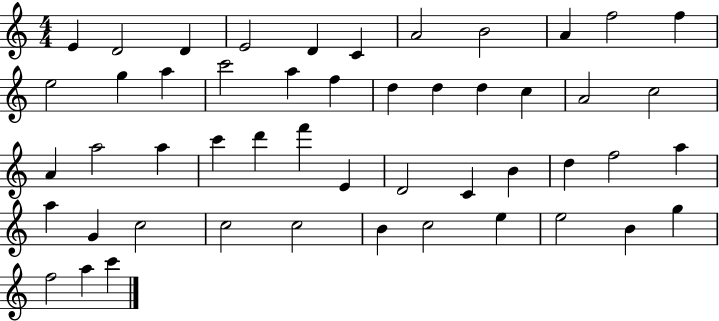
E4/q D4/h D4/q E4/h D4/q C4/q A4/h B4/h A4/q F5/h F5/q E5/h G5/q A5/q C6/h A5/q F5/q D5/q D5/q D5/q C5/q A4/h C5/h A4/q A5/h A5/q C6/q D6/q F6/q E4/q D4/h C4/q B4/q D5/q F5/h A5/q A5/q G4/q C5/h C5/h C5/h B4/q C5/h E5/q E5/h B4/q G5/q F5/h A5/q C6/q